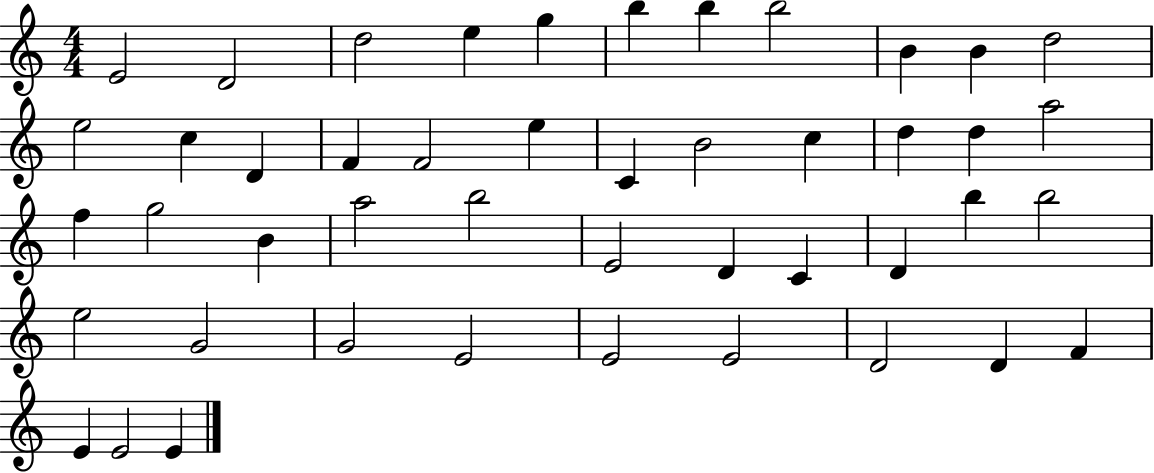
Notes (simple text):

E4/h D4/h D5/h E5/q G5/q B5/q B5/q B5/h B4/q B4/q D5/h E5/h C5/q D4/q F4/q F4/h E5/q C4/q B4/h C5/q D5/q D5/q A5/h F5/q G5/h B4/q A5/h B5/h E4/h D4/q C4/q D4/q B5/q B5/h E5/h G4/h G4/h E4/h E4/h E4/h D4/h D4/q F4/q E4/q E4/h E4/q